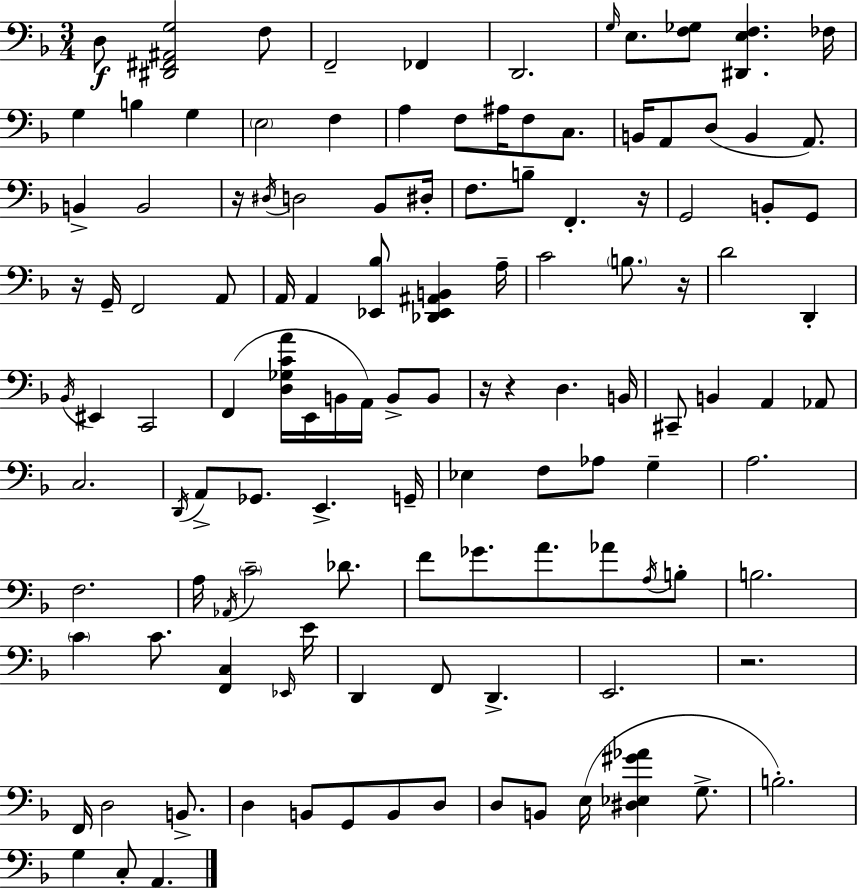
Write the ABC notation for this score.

X:1
T:
M:3/4
L:1/8
K:Dm clef=bass
!f!D, [^D,,^F,,^A,,G,]4 =F, | !tenuto!F,,4 _F,,2 | D,,6 | {G,/2} E,3/2 [F,_G,] [^D,,E,F,]3 _F,/2 |
G,2 =B,2 G,2 | E,4 F,2 | A,2 F, ^A,/2 F, C,3/2 | =B,,/2 A,, (D, =B,,2 A,,3/2) |
!accent!=B,,2 =B,,4 | z/2 {/^D,/2} =D,4 B,, .^D,/2 | F,3/2 !tenuto!=B, .F,,3 z/2 | G,,4 .=B,, G,, |
z/2 !tenuto!G,,/2 F,,4 A,, | A,,/2 A,,2 [_E,,B,] [_D,,_E,,^A,,=B,,]2 !tenuto!=A,/2 | C4 =B,3/2 z/2 | D4 .D,,2 |
{/B,,/2} ^E,,2 C,,4 | (F,,2 [D,_G,CA]/2 E,,/2 =B,,/2 A,,/2) !accent!=B,, =B,, | z/2 z2 D,3 =B,,/2 | !tenuto!^C,, =B,,2 A,,2 _A,, |
C,6 | {/D,,/2} !accent!A,, _G,,3/2 !accent!E,,3 !tenuto!=G,,/2 | _E,2 F, _A, !tenuto!G,2 | A,6 |
F,6 | A,/2 {/_A,,/2} !tenuto!C4 _D3/2 | F _G3/2 A3/2 _A {/=A,/2} .=B, | =B,6 |
C2 C3/2 [F,,C,]2 {_E,,/2} =E/2 | D,,2 F,, !accent!D,,3 | E,,6 | z6 |
F,,/2 D,4 !accent!=B,,3/2 | D,2 =B,, G,, =B,, D, | D, =B,, (E,/2 [^D,_E,^G_A]2 !accent!=G,3/2 | .=B,6) |
G,2 .C, A,,3 |]